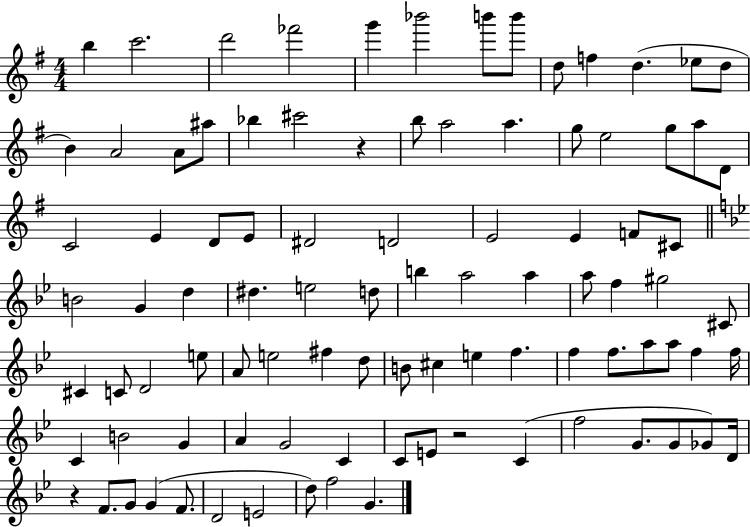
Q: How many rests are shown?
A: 3